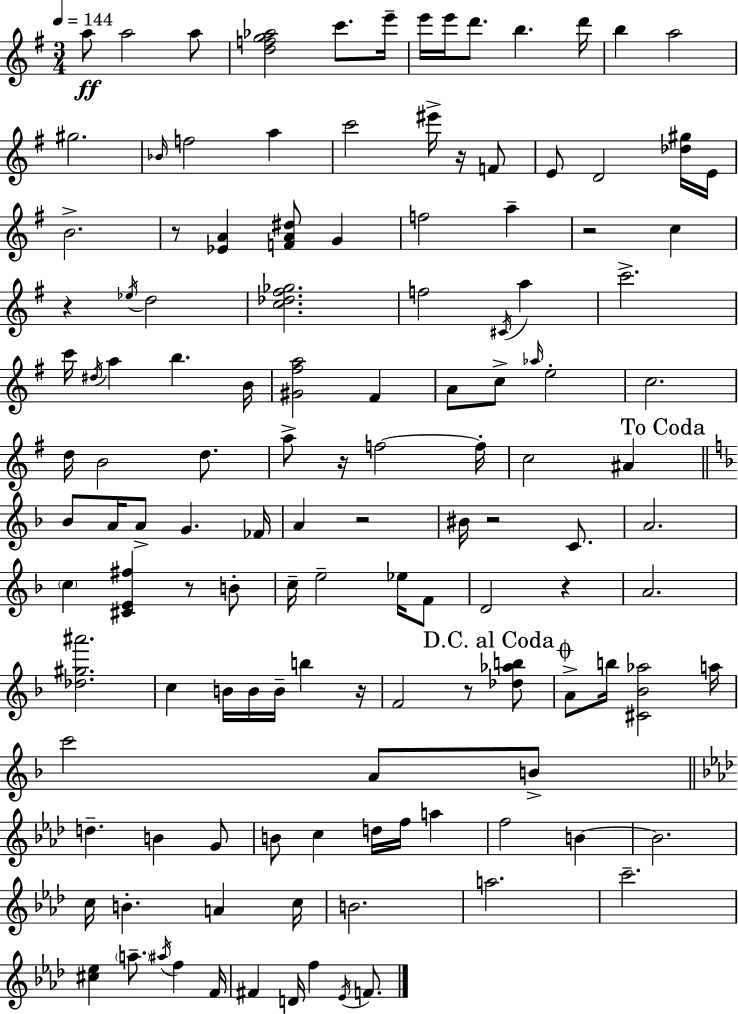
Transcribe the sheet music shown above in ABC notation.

X:1
T:
M:3/4
L:1/8
Q:1/4=144
K:G
!ff!a a4 a | [d=fg_a]4 c'3/2 !tenuto!e'/2 | e'/2 e'/2 d'3/2 b3 d'/2 | b2 a4 |
^g6 | {_B/2} =f4 a2 | c'4 !accent!^e'/2 z/2 =F | E D4 [_d^g]/2 E/2 |
!accent!B6 | z [_EA]2 [=FA^d] G2 | =f4 !tenuto!a2 | z4 c2 |
z2 {/_e/2} d4 | [c_df_g]6 | =f4 {/^C/2} a2 | !accent!c'6 |
c'/2 {/^d/2} a2 b3 B/2 | [^Gfa]4 F2 | A !accent!c {_a/2} .e4 | c6 |
d/2 B4 d3/2 | !accent!a z/2 =f4- .=f/2 | c4 ^A2 "^To Coda"||
K:Dm
B A/2 !accent!A G3 _F/2 | A2 z4 | ^B/2 z4 C3/2 | A6 |
c2 [^CE^f]2 z .=B | !tenuto!c/2 !tenuto!e4 _e/2 F | D4 z2 | A6 |
[_d^g^a']6 | c2 =B/2 =B/2 !tenuto!=B/2 =b2 z/2 | F4 z [_d_a=b] "^D.C. al Coda"| !coda!!accent!A =b/2 [^C_B_a]4 =a/2 |
c'4 A !accent!=B ||
K:Ab
!tenuto!=d3 =B2 G | =B c2 =d/2 f/2 =a2 | f4 =B2- | =B6 |
c/2 .=B3 =A2 c/2 | =B6 | =a6 | !tenuto!c'6 |
[^ce]2 !tenuto!=a3/2 {/^a/2} f2 F/2 | ^F2 =D/2 =f2 {/E/2} =F3/2 |]